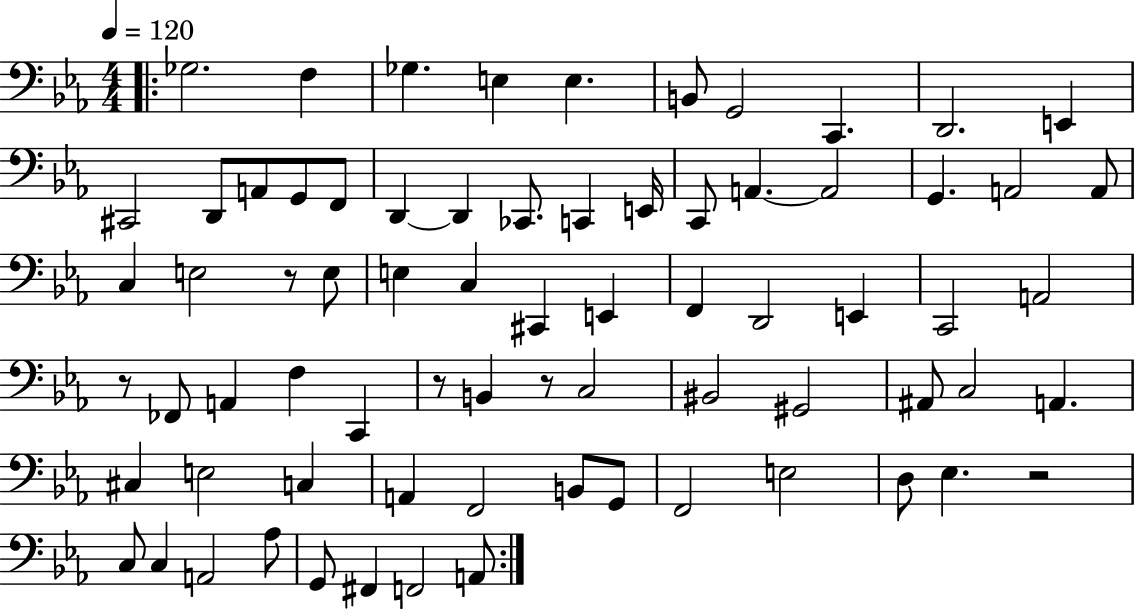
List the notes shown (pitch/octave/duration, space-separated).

Gb3/h. F3/q Gb3/q. E3/q E3/q. B2/e G2/h C2/q. D2/h. E2/q C#2/h D2/e A2/e G2/e F2/e D2/q D2/q Cb2/e. C2/q E2/s C2/e A2/q. A2/h G2/q. A2/h A2/e C3/q E3/h R/e E3/e E3/q C3/q C#2/q E2/q F2/q D2/h E2/q C2/h A2/h R/e Fb2/e A2/q F3/q C2/q R/e B2/q R/e C3/h B#2/h G#2/h A#2/e C3/h A2/q. C#3/q E3/h C3/q A2/q F2/h B2/e G2/e F2/h E3/h D3/e Eb3/q. R/h C3/e C3/q A2/h Ab3/e G2/e F#2/q F2/h A2/e